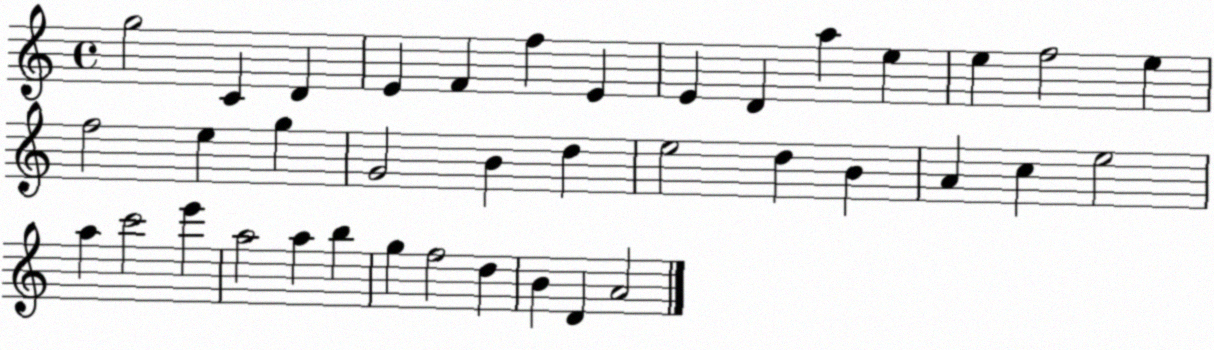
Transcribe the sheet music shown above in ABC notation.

X:1
T:
M:C
L:1/8
K:C
g4 C2 D2 | E2 F2 f2 E2 | E2 D2 a2 e2 | e2 f4 e2 |
f4 e2 g2 | G4 B2 d2 | e4 d2 B2 | A2 c2 e4 |
a2 c'4 e'2 | a4 a2 b2 | g2 f4 d2 | B2 D2 A4 |]